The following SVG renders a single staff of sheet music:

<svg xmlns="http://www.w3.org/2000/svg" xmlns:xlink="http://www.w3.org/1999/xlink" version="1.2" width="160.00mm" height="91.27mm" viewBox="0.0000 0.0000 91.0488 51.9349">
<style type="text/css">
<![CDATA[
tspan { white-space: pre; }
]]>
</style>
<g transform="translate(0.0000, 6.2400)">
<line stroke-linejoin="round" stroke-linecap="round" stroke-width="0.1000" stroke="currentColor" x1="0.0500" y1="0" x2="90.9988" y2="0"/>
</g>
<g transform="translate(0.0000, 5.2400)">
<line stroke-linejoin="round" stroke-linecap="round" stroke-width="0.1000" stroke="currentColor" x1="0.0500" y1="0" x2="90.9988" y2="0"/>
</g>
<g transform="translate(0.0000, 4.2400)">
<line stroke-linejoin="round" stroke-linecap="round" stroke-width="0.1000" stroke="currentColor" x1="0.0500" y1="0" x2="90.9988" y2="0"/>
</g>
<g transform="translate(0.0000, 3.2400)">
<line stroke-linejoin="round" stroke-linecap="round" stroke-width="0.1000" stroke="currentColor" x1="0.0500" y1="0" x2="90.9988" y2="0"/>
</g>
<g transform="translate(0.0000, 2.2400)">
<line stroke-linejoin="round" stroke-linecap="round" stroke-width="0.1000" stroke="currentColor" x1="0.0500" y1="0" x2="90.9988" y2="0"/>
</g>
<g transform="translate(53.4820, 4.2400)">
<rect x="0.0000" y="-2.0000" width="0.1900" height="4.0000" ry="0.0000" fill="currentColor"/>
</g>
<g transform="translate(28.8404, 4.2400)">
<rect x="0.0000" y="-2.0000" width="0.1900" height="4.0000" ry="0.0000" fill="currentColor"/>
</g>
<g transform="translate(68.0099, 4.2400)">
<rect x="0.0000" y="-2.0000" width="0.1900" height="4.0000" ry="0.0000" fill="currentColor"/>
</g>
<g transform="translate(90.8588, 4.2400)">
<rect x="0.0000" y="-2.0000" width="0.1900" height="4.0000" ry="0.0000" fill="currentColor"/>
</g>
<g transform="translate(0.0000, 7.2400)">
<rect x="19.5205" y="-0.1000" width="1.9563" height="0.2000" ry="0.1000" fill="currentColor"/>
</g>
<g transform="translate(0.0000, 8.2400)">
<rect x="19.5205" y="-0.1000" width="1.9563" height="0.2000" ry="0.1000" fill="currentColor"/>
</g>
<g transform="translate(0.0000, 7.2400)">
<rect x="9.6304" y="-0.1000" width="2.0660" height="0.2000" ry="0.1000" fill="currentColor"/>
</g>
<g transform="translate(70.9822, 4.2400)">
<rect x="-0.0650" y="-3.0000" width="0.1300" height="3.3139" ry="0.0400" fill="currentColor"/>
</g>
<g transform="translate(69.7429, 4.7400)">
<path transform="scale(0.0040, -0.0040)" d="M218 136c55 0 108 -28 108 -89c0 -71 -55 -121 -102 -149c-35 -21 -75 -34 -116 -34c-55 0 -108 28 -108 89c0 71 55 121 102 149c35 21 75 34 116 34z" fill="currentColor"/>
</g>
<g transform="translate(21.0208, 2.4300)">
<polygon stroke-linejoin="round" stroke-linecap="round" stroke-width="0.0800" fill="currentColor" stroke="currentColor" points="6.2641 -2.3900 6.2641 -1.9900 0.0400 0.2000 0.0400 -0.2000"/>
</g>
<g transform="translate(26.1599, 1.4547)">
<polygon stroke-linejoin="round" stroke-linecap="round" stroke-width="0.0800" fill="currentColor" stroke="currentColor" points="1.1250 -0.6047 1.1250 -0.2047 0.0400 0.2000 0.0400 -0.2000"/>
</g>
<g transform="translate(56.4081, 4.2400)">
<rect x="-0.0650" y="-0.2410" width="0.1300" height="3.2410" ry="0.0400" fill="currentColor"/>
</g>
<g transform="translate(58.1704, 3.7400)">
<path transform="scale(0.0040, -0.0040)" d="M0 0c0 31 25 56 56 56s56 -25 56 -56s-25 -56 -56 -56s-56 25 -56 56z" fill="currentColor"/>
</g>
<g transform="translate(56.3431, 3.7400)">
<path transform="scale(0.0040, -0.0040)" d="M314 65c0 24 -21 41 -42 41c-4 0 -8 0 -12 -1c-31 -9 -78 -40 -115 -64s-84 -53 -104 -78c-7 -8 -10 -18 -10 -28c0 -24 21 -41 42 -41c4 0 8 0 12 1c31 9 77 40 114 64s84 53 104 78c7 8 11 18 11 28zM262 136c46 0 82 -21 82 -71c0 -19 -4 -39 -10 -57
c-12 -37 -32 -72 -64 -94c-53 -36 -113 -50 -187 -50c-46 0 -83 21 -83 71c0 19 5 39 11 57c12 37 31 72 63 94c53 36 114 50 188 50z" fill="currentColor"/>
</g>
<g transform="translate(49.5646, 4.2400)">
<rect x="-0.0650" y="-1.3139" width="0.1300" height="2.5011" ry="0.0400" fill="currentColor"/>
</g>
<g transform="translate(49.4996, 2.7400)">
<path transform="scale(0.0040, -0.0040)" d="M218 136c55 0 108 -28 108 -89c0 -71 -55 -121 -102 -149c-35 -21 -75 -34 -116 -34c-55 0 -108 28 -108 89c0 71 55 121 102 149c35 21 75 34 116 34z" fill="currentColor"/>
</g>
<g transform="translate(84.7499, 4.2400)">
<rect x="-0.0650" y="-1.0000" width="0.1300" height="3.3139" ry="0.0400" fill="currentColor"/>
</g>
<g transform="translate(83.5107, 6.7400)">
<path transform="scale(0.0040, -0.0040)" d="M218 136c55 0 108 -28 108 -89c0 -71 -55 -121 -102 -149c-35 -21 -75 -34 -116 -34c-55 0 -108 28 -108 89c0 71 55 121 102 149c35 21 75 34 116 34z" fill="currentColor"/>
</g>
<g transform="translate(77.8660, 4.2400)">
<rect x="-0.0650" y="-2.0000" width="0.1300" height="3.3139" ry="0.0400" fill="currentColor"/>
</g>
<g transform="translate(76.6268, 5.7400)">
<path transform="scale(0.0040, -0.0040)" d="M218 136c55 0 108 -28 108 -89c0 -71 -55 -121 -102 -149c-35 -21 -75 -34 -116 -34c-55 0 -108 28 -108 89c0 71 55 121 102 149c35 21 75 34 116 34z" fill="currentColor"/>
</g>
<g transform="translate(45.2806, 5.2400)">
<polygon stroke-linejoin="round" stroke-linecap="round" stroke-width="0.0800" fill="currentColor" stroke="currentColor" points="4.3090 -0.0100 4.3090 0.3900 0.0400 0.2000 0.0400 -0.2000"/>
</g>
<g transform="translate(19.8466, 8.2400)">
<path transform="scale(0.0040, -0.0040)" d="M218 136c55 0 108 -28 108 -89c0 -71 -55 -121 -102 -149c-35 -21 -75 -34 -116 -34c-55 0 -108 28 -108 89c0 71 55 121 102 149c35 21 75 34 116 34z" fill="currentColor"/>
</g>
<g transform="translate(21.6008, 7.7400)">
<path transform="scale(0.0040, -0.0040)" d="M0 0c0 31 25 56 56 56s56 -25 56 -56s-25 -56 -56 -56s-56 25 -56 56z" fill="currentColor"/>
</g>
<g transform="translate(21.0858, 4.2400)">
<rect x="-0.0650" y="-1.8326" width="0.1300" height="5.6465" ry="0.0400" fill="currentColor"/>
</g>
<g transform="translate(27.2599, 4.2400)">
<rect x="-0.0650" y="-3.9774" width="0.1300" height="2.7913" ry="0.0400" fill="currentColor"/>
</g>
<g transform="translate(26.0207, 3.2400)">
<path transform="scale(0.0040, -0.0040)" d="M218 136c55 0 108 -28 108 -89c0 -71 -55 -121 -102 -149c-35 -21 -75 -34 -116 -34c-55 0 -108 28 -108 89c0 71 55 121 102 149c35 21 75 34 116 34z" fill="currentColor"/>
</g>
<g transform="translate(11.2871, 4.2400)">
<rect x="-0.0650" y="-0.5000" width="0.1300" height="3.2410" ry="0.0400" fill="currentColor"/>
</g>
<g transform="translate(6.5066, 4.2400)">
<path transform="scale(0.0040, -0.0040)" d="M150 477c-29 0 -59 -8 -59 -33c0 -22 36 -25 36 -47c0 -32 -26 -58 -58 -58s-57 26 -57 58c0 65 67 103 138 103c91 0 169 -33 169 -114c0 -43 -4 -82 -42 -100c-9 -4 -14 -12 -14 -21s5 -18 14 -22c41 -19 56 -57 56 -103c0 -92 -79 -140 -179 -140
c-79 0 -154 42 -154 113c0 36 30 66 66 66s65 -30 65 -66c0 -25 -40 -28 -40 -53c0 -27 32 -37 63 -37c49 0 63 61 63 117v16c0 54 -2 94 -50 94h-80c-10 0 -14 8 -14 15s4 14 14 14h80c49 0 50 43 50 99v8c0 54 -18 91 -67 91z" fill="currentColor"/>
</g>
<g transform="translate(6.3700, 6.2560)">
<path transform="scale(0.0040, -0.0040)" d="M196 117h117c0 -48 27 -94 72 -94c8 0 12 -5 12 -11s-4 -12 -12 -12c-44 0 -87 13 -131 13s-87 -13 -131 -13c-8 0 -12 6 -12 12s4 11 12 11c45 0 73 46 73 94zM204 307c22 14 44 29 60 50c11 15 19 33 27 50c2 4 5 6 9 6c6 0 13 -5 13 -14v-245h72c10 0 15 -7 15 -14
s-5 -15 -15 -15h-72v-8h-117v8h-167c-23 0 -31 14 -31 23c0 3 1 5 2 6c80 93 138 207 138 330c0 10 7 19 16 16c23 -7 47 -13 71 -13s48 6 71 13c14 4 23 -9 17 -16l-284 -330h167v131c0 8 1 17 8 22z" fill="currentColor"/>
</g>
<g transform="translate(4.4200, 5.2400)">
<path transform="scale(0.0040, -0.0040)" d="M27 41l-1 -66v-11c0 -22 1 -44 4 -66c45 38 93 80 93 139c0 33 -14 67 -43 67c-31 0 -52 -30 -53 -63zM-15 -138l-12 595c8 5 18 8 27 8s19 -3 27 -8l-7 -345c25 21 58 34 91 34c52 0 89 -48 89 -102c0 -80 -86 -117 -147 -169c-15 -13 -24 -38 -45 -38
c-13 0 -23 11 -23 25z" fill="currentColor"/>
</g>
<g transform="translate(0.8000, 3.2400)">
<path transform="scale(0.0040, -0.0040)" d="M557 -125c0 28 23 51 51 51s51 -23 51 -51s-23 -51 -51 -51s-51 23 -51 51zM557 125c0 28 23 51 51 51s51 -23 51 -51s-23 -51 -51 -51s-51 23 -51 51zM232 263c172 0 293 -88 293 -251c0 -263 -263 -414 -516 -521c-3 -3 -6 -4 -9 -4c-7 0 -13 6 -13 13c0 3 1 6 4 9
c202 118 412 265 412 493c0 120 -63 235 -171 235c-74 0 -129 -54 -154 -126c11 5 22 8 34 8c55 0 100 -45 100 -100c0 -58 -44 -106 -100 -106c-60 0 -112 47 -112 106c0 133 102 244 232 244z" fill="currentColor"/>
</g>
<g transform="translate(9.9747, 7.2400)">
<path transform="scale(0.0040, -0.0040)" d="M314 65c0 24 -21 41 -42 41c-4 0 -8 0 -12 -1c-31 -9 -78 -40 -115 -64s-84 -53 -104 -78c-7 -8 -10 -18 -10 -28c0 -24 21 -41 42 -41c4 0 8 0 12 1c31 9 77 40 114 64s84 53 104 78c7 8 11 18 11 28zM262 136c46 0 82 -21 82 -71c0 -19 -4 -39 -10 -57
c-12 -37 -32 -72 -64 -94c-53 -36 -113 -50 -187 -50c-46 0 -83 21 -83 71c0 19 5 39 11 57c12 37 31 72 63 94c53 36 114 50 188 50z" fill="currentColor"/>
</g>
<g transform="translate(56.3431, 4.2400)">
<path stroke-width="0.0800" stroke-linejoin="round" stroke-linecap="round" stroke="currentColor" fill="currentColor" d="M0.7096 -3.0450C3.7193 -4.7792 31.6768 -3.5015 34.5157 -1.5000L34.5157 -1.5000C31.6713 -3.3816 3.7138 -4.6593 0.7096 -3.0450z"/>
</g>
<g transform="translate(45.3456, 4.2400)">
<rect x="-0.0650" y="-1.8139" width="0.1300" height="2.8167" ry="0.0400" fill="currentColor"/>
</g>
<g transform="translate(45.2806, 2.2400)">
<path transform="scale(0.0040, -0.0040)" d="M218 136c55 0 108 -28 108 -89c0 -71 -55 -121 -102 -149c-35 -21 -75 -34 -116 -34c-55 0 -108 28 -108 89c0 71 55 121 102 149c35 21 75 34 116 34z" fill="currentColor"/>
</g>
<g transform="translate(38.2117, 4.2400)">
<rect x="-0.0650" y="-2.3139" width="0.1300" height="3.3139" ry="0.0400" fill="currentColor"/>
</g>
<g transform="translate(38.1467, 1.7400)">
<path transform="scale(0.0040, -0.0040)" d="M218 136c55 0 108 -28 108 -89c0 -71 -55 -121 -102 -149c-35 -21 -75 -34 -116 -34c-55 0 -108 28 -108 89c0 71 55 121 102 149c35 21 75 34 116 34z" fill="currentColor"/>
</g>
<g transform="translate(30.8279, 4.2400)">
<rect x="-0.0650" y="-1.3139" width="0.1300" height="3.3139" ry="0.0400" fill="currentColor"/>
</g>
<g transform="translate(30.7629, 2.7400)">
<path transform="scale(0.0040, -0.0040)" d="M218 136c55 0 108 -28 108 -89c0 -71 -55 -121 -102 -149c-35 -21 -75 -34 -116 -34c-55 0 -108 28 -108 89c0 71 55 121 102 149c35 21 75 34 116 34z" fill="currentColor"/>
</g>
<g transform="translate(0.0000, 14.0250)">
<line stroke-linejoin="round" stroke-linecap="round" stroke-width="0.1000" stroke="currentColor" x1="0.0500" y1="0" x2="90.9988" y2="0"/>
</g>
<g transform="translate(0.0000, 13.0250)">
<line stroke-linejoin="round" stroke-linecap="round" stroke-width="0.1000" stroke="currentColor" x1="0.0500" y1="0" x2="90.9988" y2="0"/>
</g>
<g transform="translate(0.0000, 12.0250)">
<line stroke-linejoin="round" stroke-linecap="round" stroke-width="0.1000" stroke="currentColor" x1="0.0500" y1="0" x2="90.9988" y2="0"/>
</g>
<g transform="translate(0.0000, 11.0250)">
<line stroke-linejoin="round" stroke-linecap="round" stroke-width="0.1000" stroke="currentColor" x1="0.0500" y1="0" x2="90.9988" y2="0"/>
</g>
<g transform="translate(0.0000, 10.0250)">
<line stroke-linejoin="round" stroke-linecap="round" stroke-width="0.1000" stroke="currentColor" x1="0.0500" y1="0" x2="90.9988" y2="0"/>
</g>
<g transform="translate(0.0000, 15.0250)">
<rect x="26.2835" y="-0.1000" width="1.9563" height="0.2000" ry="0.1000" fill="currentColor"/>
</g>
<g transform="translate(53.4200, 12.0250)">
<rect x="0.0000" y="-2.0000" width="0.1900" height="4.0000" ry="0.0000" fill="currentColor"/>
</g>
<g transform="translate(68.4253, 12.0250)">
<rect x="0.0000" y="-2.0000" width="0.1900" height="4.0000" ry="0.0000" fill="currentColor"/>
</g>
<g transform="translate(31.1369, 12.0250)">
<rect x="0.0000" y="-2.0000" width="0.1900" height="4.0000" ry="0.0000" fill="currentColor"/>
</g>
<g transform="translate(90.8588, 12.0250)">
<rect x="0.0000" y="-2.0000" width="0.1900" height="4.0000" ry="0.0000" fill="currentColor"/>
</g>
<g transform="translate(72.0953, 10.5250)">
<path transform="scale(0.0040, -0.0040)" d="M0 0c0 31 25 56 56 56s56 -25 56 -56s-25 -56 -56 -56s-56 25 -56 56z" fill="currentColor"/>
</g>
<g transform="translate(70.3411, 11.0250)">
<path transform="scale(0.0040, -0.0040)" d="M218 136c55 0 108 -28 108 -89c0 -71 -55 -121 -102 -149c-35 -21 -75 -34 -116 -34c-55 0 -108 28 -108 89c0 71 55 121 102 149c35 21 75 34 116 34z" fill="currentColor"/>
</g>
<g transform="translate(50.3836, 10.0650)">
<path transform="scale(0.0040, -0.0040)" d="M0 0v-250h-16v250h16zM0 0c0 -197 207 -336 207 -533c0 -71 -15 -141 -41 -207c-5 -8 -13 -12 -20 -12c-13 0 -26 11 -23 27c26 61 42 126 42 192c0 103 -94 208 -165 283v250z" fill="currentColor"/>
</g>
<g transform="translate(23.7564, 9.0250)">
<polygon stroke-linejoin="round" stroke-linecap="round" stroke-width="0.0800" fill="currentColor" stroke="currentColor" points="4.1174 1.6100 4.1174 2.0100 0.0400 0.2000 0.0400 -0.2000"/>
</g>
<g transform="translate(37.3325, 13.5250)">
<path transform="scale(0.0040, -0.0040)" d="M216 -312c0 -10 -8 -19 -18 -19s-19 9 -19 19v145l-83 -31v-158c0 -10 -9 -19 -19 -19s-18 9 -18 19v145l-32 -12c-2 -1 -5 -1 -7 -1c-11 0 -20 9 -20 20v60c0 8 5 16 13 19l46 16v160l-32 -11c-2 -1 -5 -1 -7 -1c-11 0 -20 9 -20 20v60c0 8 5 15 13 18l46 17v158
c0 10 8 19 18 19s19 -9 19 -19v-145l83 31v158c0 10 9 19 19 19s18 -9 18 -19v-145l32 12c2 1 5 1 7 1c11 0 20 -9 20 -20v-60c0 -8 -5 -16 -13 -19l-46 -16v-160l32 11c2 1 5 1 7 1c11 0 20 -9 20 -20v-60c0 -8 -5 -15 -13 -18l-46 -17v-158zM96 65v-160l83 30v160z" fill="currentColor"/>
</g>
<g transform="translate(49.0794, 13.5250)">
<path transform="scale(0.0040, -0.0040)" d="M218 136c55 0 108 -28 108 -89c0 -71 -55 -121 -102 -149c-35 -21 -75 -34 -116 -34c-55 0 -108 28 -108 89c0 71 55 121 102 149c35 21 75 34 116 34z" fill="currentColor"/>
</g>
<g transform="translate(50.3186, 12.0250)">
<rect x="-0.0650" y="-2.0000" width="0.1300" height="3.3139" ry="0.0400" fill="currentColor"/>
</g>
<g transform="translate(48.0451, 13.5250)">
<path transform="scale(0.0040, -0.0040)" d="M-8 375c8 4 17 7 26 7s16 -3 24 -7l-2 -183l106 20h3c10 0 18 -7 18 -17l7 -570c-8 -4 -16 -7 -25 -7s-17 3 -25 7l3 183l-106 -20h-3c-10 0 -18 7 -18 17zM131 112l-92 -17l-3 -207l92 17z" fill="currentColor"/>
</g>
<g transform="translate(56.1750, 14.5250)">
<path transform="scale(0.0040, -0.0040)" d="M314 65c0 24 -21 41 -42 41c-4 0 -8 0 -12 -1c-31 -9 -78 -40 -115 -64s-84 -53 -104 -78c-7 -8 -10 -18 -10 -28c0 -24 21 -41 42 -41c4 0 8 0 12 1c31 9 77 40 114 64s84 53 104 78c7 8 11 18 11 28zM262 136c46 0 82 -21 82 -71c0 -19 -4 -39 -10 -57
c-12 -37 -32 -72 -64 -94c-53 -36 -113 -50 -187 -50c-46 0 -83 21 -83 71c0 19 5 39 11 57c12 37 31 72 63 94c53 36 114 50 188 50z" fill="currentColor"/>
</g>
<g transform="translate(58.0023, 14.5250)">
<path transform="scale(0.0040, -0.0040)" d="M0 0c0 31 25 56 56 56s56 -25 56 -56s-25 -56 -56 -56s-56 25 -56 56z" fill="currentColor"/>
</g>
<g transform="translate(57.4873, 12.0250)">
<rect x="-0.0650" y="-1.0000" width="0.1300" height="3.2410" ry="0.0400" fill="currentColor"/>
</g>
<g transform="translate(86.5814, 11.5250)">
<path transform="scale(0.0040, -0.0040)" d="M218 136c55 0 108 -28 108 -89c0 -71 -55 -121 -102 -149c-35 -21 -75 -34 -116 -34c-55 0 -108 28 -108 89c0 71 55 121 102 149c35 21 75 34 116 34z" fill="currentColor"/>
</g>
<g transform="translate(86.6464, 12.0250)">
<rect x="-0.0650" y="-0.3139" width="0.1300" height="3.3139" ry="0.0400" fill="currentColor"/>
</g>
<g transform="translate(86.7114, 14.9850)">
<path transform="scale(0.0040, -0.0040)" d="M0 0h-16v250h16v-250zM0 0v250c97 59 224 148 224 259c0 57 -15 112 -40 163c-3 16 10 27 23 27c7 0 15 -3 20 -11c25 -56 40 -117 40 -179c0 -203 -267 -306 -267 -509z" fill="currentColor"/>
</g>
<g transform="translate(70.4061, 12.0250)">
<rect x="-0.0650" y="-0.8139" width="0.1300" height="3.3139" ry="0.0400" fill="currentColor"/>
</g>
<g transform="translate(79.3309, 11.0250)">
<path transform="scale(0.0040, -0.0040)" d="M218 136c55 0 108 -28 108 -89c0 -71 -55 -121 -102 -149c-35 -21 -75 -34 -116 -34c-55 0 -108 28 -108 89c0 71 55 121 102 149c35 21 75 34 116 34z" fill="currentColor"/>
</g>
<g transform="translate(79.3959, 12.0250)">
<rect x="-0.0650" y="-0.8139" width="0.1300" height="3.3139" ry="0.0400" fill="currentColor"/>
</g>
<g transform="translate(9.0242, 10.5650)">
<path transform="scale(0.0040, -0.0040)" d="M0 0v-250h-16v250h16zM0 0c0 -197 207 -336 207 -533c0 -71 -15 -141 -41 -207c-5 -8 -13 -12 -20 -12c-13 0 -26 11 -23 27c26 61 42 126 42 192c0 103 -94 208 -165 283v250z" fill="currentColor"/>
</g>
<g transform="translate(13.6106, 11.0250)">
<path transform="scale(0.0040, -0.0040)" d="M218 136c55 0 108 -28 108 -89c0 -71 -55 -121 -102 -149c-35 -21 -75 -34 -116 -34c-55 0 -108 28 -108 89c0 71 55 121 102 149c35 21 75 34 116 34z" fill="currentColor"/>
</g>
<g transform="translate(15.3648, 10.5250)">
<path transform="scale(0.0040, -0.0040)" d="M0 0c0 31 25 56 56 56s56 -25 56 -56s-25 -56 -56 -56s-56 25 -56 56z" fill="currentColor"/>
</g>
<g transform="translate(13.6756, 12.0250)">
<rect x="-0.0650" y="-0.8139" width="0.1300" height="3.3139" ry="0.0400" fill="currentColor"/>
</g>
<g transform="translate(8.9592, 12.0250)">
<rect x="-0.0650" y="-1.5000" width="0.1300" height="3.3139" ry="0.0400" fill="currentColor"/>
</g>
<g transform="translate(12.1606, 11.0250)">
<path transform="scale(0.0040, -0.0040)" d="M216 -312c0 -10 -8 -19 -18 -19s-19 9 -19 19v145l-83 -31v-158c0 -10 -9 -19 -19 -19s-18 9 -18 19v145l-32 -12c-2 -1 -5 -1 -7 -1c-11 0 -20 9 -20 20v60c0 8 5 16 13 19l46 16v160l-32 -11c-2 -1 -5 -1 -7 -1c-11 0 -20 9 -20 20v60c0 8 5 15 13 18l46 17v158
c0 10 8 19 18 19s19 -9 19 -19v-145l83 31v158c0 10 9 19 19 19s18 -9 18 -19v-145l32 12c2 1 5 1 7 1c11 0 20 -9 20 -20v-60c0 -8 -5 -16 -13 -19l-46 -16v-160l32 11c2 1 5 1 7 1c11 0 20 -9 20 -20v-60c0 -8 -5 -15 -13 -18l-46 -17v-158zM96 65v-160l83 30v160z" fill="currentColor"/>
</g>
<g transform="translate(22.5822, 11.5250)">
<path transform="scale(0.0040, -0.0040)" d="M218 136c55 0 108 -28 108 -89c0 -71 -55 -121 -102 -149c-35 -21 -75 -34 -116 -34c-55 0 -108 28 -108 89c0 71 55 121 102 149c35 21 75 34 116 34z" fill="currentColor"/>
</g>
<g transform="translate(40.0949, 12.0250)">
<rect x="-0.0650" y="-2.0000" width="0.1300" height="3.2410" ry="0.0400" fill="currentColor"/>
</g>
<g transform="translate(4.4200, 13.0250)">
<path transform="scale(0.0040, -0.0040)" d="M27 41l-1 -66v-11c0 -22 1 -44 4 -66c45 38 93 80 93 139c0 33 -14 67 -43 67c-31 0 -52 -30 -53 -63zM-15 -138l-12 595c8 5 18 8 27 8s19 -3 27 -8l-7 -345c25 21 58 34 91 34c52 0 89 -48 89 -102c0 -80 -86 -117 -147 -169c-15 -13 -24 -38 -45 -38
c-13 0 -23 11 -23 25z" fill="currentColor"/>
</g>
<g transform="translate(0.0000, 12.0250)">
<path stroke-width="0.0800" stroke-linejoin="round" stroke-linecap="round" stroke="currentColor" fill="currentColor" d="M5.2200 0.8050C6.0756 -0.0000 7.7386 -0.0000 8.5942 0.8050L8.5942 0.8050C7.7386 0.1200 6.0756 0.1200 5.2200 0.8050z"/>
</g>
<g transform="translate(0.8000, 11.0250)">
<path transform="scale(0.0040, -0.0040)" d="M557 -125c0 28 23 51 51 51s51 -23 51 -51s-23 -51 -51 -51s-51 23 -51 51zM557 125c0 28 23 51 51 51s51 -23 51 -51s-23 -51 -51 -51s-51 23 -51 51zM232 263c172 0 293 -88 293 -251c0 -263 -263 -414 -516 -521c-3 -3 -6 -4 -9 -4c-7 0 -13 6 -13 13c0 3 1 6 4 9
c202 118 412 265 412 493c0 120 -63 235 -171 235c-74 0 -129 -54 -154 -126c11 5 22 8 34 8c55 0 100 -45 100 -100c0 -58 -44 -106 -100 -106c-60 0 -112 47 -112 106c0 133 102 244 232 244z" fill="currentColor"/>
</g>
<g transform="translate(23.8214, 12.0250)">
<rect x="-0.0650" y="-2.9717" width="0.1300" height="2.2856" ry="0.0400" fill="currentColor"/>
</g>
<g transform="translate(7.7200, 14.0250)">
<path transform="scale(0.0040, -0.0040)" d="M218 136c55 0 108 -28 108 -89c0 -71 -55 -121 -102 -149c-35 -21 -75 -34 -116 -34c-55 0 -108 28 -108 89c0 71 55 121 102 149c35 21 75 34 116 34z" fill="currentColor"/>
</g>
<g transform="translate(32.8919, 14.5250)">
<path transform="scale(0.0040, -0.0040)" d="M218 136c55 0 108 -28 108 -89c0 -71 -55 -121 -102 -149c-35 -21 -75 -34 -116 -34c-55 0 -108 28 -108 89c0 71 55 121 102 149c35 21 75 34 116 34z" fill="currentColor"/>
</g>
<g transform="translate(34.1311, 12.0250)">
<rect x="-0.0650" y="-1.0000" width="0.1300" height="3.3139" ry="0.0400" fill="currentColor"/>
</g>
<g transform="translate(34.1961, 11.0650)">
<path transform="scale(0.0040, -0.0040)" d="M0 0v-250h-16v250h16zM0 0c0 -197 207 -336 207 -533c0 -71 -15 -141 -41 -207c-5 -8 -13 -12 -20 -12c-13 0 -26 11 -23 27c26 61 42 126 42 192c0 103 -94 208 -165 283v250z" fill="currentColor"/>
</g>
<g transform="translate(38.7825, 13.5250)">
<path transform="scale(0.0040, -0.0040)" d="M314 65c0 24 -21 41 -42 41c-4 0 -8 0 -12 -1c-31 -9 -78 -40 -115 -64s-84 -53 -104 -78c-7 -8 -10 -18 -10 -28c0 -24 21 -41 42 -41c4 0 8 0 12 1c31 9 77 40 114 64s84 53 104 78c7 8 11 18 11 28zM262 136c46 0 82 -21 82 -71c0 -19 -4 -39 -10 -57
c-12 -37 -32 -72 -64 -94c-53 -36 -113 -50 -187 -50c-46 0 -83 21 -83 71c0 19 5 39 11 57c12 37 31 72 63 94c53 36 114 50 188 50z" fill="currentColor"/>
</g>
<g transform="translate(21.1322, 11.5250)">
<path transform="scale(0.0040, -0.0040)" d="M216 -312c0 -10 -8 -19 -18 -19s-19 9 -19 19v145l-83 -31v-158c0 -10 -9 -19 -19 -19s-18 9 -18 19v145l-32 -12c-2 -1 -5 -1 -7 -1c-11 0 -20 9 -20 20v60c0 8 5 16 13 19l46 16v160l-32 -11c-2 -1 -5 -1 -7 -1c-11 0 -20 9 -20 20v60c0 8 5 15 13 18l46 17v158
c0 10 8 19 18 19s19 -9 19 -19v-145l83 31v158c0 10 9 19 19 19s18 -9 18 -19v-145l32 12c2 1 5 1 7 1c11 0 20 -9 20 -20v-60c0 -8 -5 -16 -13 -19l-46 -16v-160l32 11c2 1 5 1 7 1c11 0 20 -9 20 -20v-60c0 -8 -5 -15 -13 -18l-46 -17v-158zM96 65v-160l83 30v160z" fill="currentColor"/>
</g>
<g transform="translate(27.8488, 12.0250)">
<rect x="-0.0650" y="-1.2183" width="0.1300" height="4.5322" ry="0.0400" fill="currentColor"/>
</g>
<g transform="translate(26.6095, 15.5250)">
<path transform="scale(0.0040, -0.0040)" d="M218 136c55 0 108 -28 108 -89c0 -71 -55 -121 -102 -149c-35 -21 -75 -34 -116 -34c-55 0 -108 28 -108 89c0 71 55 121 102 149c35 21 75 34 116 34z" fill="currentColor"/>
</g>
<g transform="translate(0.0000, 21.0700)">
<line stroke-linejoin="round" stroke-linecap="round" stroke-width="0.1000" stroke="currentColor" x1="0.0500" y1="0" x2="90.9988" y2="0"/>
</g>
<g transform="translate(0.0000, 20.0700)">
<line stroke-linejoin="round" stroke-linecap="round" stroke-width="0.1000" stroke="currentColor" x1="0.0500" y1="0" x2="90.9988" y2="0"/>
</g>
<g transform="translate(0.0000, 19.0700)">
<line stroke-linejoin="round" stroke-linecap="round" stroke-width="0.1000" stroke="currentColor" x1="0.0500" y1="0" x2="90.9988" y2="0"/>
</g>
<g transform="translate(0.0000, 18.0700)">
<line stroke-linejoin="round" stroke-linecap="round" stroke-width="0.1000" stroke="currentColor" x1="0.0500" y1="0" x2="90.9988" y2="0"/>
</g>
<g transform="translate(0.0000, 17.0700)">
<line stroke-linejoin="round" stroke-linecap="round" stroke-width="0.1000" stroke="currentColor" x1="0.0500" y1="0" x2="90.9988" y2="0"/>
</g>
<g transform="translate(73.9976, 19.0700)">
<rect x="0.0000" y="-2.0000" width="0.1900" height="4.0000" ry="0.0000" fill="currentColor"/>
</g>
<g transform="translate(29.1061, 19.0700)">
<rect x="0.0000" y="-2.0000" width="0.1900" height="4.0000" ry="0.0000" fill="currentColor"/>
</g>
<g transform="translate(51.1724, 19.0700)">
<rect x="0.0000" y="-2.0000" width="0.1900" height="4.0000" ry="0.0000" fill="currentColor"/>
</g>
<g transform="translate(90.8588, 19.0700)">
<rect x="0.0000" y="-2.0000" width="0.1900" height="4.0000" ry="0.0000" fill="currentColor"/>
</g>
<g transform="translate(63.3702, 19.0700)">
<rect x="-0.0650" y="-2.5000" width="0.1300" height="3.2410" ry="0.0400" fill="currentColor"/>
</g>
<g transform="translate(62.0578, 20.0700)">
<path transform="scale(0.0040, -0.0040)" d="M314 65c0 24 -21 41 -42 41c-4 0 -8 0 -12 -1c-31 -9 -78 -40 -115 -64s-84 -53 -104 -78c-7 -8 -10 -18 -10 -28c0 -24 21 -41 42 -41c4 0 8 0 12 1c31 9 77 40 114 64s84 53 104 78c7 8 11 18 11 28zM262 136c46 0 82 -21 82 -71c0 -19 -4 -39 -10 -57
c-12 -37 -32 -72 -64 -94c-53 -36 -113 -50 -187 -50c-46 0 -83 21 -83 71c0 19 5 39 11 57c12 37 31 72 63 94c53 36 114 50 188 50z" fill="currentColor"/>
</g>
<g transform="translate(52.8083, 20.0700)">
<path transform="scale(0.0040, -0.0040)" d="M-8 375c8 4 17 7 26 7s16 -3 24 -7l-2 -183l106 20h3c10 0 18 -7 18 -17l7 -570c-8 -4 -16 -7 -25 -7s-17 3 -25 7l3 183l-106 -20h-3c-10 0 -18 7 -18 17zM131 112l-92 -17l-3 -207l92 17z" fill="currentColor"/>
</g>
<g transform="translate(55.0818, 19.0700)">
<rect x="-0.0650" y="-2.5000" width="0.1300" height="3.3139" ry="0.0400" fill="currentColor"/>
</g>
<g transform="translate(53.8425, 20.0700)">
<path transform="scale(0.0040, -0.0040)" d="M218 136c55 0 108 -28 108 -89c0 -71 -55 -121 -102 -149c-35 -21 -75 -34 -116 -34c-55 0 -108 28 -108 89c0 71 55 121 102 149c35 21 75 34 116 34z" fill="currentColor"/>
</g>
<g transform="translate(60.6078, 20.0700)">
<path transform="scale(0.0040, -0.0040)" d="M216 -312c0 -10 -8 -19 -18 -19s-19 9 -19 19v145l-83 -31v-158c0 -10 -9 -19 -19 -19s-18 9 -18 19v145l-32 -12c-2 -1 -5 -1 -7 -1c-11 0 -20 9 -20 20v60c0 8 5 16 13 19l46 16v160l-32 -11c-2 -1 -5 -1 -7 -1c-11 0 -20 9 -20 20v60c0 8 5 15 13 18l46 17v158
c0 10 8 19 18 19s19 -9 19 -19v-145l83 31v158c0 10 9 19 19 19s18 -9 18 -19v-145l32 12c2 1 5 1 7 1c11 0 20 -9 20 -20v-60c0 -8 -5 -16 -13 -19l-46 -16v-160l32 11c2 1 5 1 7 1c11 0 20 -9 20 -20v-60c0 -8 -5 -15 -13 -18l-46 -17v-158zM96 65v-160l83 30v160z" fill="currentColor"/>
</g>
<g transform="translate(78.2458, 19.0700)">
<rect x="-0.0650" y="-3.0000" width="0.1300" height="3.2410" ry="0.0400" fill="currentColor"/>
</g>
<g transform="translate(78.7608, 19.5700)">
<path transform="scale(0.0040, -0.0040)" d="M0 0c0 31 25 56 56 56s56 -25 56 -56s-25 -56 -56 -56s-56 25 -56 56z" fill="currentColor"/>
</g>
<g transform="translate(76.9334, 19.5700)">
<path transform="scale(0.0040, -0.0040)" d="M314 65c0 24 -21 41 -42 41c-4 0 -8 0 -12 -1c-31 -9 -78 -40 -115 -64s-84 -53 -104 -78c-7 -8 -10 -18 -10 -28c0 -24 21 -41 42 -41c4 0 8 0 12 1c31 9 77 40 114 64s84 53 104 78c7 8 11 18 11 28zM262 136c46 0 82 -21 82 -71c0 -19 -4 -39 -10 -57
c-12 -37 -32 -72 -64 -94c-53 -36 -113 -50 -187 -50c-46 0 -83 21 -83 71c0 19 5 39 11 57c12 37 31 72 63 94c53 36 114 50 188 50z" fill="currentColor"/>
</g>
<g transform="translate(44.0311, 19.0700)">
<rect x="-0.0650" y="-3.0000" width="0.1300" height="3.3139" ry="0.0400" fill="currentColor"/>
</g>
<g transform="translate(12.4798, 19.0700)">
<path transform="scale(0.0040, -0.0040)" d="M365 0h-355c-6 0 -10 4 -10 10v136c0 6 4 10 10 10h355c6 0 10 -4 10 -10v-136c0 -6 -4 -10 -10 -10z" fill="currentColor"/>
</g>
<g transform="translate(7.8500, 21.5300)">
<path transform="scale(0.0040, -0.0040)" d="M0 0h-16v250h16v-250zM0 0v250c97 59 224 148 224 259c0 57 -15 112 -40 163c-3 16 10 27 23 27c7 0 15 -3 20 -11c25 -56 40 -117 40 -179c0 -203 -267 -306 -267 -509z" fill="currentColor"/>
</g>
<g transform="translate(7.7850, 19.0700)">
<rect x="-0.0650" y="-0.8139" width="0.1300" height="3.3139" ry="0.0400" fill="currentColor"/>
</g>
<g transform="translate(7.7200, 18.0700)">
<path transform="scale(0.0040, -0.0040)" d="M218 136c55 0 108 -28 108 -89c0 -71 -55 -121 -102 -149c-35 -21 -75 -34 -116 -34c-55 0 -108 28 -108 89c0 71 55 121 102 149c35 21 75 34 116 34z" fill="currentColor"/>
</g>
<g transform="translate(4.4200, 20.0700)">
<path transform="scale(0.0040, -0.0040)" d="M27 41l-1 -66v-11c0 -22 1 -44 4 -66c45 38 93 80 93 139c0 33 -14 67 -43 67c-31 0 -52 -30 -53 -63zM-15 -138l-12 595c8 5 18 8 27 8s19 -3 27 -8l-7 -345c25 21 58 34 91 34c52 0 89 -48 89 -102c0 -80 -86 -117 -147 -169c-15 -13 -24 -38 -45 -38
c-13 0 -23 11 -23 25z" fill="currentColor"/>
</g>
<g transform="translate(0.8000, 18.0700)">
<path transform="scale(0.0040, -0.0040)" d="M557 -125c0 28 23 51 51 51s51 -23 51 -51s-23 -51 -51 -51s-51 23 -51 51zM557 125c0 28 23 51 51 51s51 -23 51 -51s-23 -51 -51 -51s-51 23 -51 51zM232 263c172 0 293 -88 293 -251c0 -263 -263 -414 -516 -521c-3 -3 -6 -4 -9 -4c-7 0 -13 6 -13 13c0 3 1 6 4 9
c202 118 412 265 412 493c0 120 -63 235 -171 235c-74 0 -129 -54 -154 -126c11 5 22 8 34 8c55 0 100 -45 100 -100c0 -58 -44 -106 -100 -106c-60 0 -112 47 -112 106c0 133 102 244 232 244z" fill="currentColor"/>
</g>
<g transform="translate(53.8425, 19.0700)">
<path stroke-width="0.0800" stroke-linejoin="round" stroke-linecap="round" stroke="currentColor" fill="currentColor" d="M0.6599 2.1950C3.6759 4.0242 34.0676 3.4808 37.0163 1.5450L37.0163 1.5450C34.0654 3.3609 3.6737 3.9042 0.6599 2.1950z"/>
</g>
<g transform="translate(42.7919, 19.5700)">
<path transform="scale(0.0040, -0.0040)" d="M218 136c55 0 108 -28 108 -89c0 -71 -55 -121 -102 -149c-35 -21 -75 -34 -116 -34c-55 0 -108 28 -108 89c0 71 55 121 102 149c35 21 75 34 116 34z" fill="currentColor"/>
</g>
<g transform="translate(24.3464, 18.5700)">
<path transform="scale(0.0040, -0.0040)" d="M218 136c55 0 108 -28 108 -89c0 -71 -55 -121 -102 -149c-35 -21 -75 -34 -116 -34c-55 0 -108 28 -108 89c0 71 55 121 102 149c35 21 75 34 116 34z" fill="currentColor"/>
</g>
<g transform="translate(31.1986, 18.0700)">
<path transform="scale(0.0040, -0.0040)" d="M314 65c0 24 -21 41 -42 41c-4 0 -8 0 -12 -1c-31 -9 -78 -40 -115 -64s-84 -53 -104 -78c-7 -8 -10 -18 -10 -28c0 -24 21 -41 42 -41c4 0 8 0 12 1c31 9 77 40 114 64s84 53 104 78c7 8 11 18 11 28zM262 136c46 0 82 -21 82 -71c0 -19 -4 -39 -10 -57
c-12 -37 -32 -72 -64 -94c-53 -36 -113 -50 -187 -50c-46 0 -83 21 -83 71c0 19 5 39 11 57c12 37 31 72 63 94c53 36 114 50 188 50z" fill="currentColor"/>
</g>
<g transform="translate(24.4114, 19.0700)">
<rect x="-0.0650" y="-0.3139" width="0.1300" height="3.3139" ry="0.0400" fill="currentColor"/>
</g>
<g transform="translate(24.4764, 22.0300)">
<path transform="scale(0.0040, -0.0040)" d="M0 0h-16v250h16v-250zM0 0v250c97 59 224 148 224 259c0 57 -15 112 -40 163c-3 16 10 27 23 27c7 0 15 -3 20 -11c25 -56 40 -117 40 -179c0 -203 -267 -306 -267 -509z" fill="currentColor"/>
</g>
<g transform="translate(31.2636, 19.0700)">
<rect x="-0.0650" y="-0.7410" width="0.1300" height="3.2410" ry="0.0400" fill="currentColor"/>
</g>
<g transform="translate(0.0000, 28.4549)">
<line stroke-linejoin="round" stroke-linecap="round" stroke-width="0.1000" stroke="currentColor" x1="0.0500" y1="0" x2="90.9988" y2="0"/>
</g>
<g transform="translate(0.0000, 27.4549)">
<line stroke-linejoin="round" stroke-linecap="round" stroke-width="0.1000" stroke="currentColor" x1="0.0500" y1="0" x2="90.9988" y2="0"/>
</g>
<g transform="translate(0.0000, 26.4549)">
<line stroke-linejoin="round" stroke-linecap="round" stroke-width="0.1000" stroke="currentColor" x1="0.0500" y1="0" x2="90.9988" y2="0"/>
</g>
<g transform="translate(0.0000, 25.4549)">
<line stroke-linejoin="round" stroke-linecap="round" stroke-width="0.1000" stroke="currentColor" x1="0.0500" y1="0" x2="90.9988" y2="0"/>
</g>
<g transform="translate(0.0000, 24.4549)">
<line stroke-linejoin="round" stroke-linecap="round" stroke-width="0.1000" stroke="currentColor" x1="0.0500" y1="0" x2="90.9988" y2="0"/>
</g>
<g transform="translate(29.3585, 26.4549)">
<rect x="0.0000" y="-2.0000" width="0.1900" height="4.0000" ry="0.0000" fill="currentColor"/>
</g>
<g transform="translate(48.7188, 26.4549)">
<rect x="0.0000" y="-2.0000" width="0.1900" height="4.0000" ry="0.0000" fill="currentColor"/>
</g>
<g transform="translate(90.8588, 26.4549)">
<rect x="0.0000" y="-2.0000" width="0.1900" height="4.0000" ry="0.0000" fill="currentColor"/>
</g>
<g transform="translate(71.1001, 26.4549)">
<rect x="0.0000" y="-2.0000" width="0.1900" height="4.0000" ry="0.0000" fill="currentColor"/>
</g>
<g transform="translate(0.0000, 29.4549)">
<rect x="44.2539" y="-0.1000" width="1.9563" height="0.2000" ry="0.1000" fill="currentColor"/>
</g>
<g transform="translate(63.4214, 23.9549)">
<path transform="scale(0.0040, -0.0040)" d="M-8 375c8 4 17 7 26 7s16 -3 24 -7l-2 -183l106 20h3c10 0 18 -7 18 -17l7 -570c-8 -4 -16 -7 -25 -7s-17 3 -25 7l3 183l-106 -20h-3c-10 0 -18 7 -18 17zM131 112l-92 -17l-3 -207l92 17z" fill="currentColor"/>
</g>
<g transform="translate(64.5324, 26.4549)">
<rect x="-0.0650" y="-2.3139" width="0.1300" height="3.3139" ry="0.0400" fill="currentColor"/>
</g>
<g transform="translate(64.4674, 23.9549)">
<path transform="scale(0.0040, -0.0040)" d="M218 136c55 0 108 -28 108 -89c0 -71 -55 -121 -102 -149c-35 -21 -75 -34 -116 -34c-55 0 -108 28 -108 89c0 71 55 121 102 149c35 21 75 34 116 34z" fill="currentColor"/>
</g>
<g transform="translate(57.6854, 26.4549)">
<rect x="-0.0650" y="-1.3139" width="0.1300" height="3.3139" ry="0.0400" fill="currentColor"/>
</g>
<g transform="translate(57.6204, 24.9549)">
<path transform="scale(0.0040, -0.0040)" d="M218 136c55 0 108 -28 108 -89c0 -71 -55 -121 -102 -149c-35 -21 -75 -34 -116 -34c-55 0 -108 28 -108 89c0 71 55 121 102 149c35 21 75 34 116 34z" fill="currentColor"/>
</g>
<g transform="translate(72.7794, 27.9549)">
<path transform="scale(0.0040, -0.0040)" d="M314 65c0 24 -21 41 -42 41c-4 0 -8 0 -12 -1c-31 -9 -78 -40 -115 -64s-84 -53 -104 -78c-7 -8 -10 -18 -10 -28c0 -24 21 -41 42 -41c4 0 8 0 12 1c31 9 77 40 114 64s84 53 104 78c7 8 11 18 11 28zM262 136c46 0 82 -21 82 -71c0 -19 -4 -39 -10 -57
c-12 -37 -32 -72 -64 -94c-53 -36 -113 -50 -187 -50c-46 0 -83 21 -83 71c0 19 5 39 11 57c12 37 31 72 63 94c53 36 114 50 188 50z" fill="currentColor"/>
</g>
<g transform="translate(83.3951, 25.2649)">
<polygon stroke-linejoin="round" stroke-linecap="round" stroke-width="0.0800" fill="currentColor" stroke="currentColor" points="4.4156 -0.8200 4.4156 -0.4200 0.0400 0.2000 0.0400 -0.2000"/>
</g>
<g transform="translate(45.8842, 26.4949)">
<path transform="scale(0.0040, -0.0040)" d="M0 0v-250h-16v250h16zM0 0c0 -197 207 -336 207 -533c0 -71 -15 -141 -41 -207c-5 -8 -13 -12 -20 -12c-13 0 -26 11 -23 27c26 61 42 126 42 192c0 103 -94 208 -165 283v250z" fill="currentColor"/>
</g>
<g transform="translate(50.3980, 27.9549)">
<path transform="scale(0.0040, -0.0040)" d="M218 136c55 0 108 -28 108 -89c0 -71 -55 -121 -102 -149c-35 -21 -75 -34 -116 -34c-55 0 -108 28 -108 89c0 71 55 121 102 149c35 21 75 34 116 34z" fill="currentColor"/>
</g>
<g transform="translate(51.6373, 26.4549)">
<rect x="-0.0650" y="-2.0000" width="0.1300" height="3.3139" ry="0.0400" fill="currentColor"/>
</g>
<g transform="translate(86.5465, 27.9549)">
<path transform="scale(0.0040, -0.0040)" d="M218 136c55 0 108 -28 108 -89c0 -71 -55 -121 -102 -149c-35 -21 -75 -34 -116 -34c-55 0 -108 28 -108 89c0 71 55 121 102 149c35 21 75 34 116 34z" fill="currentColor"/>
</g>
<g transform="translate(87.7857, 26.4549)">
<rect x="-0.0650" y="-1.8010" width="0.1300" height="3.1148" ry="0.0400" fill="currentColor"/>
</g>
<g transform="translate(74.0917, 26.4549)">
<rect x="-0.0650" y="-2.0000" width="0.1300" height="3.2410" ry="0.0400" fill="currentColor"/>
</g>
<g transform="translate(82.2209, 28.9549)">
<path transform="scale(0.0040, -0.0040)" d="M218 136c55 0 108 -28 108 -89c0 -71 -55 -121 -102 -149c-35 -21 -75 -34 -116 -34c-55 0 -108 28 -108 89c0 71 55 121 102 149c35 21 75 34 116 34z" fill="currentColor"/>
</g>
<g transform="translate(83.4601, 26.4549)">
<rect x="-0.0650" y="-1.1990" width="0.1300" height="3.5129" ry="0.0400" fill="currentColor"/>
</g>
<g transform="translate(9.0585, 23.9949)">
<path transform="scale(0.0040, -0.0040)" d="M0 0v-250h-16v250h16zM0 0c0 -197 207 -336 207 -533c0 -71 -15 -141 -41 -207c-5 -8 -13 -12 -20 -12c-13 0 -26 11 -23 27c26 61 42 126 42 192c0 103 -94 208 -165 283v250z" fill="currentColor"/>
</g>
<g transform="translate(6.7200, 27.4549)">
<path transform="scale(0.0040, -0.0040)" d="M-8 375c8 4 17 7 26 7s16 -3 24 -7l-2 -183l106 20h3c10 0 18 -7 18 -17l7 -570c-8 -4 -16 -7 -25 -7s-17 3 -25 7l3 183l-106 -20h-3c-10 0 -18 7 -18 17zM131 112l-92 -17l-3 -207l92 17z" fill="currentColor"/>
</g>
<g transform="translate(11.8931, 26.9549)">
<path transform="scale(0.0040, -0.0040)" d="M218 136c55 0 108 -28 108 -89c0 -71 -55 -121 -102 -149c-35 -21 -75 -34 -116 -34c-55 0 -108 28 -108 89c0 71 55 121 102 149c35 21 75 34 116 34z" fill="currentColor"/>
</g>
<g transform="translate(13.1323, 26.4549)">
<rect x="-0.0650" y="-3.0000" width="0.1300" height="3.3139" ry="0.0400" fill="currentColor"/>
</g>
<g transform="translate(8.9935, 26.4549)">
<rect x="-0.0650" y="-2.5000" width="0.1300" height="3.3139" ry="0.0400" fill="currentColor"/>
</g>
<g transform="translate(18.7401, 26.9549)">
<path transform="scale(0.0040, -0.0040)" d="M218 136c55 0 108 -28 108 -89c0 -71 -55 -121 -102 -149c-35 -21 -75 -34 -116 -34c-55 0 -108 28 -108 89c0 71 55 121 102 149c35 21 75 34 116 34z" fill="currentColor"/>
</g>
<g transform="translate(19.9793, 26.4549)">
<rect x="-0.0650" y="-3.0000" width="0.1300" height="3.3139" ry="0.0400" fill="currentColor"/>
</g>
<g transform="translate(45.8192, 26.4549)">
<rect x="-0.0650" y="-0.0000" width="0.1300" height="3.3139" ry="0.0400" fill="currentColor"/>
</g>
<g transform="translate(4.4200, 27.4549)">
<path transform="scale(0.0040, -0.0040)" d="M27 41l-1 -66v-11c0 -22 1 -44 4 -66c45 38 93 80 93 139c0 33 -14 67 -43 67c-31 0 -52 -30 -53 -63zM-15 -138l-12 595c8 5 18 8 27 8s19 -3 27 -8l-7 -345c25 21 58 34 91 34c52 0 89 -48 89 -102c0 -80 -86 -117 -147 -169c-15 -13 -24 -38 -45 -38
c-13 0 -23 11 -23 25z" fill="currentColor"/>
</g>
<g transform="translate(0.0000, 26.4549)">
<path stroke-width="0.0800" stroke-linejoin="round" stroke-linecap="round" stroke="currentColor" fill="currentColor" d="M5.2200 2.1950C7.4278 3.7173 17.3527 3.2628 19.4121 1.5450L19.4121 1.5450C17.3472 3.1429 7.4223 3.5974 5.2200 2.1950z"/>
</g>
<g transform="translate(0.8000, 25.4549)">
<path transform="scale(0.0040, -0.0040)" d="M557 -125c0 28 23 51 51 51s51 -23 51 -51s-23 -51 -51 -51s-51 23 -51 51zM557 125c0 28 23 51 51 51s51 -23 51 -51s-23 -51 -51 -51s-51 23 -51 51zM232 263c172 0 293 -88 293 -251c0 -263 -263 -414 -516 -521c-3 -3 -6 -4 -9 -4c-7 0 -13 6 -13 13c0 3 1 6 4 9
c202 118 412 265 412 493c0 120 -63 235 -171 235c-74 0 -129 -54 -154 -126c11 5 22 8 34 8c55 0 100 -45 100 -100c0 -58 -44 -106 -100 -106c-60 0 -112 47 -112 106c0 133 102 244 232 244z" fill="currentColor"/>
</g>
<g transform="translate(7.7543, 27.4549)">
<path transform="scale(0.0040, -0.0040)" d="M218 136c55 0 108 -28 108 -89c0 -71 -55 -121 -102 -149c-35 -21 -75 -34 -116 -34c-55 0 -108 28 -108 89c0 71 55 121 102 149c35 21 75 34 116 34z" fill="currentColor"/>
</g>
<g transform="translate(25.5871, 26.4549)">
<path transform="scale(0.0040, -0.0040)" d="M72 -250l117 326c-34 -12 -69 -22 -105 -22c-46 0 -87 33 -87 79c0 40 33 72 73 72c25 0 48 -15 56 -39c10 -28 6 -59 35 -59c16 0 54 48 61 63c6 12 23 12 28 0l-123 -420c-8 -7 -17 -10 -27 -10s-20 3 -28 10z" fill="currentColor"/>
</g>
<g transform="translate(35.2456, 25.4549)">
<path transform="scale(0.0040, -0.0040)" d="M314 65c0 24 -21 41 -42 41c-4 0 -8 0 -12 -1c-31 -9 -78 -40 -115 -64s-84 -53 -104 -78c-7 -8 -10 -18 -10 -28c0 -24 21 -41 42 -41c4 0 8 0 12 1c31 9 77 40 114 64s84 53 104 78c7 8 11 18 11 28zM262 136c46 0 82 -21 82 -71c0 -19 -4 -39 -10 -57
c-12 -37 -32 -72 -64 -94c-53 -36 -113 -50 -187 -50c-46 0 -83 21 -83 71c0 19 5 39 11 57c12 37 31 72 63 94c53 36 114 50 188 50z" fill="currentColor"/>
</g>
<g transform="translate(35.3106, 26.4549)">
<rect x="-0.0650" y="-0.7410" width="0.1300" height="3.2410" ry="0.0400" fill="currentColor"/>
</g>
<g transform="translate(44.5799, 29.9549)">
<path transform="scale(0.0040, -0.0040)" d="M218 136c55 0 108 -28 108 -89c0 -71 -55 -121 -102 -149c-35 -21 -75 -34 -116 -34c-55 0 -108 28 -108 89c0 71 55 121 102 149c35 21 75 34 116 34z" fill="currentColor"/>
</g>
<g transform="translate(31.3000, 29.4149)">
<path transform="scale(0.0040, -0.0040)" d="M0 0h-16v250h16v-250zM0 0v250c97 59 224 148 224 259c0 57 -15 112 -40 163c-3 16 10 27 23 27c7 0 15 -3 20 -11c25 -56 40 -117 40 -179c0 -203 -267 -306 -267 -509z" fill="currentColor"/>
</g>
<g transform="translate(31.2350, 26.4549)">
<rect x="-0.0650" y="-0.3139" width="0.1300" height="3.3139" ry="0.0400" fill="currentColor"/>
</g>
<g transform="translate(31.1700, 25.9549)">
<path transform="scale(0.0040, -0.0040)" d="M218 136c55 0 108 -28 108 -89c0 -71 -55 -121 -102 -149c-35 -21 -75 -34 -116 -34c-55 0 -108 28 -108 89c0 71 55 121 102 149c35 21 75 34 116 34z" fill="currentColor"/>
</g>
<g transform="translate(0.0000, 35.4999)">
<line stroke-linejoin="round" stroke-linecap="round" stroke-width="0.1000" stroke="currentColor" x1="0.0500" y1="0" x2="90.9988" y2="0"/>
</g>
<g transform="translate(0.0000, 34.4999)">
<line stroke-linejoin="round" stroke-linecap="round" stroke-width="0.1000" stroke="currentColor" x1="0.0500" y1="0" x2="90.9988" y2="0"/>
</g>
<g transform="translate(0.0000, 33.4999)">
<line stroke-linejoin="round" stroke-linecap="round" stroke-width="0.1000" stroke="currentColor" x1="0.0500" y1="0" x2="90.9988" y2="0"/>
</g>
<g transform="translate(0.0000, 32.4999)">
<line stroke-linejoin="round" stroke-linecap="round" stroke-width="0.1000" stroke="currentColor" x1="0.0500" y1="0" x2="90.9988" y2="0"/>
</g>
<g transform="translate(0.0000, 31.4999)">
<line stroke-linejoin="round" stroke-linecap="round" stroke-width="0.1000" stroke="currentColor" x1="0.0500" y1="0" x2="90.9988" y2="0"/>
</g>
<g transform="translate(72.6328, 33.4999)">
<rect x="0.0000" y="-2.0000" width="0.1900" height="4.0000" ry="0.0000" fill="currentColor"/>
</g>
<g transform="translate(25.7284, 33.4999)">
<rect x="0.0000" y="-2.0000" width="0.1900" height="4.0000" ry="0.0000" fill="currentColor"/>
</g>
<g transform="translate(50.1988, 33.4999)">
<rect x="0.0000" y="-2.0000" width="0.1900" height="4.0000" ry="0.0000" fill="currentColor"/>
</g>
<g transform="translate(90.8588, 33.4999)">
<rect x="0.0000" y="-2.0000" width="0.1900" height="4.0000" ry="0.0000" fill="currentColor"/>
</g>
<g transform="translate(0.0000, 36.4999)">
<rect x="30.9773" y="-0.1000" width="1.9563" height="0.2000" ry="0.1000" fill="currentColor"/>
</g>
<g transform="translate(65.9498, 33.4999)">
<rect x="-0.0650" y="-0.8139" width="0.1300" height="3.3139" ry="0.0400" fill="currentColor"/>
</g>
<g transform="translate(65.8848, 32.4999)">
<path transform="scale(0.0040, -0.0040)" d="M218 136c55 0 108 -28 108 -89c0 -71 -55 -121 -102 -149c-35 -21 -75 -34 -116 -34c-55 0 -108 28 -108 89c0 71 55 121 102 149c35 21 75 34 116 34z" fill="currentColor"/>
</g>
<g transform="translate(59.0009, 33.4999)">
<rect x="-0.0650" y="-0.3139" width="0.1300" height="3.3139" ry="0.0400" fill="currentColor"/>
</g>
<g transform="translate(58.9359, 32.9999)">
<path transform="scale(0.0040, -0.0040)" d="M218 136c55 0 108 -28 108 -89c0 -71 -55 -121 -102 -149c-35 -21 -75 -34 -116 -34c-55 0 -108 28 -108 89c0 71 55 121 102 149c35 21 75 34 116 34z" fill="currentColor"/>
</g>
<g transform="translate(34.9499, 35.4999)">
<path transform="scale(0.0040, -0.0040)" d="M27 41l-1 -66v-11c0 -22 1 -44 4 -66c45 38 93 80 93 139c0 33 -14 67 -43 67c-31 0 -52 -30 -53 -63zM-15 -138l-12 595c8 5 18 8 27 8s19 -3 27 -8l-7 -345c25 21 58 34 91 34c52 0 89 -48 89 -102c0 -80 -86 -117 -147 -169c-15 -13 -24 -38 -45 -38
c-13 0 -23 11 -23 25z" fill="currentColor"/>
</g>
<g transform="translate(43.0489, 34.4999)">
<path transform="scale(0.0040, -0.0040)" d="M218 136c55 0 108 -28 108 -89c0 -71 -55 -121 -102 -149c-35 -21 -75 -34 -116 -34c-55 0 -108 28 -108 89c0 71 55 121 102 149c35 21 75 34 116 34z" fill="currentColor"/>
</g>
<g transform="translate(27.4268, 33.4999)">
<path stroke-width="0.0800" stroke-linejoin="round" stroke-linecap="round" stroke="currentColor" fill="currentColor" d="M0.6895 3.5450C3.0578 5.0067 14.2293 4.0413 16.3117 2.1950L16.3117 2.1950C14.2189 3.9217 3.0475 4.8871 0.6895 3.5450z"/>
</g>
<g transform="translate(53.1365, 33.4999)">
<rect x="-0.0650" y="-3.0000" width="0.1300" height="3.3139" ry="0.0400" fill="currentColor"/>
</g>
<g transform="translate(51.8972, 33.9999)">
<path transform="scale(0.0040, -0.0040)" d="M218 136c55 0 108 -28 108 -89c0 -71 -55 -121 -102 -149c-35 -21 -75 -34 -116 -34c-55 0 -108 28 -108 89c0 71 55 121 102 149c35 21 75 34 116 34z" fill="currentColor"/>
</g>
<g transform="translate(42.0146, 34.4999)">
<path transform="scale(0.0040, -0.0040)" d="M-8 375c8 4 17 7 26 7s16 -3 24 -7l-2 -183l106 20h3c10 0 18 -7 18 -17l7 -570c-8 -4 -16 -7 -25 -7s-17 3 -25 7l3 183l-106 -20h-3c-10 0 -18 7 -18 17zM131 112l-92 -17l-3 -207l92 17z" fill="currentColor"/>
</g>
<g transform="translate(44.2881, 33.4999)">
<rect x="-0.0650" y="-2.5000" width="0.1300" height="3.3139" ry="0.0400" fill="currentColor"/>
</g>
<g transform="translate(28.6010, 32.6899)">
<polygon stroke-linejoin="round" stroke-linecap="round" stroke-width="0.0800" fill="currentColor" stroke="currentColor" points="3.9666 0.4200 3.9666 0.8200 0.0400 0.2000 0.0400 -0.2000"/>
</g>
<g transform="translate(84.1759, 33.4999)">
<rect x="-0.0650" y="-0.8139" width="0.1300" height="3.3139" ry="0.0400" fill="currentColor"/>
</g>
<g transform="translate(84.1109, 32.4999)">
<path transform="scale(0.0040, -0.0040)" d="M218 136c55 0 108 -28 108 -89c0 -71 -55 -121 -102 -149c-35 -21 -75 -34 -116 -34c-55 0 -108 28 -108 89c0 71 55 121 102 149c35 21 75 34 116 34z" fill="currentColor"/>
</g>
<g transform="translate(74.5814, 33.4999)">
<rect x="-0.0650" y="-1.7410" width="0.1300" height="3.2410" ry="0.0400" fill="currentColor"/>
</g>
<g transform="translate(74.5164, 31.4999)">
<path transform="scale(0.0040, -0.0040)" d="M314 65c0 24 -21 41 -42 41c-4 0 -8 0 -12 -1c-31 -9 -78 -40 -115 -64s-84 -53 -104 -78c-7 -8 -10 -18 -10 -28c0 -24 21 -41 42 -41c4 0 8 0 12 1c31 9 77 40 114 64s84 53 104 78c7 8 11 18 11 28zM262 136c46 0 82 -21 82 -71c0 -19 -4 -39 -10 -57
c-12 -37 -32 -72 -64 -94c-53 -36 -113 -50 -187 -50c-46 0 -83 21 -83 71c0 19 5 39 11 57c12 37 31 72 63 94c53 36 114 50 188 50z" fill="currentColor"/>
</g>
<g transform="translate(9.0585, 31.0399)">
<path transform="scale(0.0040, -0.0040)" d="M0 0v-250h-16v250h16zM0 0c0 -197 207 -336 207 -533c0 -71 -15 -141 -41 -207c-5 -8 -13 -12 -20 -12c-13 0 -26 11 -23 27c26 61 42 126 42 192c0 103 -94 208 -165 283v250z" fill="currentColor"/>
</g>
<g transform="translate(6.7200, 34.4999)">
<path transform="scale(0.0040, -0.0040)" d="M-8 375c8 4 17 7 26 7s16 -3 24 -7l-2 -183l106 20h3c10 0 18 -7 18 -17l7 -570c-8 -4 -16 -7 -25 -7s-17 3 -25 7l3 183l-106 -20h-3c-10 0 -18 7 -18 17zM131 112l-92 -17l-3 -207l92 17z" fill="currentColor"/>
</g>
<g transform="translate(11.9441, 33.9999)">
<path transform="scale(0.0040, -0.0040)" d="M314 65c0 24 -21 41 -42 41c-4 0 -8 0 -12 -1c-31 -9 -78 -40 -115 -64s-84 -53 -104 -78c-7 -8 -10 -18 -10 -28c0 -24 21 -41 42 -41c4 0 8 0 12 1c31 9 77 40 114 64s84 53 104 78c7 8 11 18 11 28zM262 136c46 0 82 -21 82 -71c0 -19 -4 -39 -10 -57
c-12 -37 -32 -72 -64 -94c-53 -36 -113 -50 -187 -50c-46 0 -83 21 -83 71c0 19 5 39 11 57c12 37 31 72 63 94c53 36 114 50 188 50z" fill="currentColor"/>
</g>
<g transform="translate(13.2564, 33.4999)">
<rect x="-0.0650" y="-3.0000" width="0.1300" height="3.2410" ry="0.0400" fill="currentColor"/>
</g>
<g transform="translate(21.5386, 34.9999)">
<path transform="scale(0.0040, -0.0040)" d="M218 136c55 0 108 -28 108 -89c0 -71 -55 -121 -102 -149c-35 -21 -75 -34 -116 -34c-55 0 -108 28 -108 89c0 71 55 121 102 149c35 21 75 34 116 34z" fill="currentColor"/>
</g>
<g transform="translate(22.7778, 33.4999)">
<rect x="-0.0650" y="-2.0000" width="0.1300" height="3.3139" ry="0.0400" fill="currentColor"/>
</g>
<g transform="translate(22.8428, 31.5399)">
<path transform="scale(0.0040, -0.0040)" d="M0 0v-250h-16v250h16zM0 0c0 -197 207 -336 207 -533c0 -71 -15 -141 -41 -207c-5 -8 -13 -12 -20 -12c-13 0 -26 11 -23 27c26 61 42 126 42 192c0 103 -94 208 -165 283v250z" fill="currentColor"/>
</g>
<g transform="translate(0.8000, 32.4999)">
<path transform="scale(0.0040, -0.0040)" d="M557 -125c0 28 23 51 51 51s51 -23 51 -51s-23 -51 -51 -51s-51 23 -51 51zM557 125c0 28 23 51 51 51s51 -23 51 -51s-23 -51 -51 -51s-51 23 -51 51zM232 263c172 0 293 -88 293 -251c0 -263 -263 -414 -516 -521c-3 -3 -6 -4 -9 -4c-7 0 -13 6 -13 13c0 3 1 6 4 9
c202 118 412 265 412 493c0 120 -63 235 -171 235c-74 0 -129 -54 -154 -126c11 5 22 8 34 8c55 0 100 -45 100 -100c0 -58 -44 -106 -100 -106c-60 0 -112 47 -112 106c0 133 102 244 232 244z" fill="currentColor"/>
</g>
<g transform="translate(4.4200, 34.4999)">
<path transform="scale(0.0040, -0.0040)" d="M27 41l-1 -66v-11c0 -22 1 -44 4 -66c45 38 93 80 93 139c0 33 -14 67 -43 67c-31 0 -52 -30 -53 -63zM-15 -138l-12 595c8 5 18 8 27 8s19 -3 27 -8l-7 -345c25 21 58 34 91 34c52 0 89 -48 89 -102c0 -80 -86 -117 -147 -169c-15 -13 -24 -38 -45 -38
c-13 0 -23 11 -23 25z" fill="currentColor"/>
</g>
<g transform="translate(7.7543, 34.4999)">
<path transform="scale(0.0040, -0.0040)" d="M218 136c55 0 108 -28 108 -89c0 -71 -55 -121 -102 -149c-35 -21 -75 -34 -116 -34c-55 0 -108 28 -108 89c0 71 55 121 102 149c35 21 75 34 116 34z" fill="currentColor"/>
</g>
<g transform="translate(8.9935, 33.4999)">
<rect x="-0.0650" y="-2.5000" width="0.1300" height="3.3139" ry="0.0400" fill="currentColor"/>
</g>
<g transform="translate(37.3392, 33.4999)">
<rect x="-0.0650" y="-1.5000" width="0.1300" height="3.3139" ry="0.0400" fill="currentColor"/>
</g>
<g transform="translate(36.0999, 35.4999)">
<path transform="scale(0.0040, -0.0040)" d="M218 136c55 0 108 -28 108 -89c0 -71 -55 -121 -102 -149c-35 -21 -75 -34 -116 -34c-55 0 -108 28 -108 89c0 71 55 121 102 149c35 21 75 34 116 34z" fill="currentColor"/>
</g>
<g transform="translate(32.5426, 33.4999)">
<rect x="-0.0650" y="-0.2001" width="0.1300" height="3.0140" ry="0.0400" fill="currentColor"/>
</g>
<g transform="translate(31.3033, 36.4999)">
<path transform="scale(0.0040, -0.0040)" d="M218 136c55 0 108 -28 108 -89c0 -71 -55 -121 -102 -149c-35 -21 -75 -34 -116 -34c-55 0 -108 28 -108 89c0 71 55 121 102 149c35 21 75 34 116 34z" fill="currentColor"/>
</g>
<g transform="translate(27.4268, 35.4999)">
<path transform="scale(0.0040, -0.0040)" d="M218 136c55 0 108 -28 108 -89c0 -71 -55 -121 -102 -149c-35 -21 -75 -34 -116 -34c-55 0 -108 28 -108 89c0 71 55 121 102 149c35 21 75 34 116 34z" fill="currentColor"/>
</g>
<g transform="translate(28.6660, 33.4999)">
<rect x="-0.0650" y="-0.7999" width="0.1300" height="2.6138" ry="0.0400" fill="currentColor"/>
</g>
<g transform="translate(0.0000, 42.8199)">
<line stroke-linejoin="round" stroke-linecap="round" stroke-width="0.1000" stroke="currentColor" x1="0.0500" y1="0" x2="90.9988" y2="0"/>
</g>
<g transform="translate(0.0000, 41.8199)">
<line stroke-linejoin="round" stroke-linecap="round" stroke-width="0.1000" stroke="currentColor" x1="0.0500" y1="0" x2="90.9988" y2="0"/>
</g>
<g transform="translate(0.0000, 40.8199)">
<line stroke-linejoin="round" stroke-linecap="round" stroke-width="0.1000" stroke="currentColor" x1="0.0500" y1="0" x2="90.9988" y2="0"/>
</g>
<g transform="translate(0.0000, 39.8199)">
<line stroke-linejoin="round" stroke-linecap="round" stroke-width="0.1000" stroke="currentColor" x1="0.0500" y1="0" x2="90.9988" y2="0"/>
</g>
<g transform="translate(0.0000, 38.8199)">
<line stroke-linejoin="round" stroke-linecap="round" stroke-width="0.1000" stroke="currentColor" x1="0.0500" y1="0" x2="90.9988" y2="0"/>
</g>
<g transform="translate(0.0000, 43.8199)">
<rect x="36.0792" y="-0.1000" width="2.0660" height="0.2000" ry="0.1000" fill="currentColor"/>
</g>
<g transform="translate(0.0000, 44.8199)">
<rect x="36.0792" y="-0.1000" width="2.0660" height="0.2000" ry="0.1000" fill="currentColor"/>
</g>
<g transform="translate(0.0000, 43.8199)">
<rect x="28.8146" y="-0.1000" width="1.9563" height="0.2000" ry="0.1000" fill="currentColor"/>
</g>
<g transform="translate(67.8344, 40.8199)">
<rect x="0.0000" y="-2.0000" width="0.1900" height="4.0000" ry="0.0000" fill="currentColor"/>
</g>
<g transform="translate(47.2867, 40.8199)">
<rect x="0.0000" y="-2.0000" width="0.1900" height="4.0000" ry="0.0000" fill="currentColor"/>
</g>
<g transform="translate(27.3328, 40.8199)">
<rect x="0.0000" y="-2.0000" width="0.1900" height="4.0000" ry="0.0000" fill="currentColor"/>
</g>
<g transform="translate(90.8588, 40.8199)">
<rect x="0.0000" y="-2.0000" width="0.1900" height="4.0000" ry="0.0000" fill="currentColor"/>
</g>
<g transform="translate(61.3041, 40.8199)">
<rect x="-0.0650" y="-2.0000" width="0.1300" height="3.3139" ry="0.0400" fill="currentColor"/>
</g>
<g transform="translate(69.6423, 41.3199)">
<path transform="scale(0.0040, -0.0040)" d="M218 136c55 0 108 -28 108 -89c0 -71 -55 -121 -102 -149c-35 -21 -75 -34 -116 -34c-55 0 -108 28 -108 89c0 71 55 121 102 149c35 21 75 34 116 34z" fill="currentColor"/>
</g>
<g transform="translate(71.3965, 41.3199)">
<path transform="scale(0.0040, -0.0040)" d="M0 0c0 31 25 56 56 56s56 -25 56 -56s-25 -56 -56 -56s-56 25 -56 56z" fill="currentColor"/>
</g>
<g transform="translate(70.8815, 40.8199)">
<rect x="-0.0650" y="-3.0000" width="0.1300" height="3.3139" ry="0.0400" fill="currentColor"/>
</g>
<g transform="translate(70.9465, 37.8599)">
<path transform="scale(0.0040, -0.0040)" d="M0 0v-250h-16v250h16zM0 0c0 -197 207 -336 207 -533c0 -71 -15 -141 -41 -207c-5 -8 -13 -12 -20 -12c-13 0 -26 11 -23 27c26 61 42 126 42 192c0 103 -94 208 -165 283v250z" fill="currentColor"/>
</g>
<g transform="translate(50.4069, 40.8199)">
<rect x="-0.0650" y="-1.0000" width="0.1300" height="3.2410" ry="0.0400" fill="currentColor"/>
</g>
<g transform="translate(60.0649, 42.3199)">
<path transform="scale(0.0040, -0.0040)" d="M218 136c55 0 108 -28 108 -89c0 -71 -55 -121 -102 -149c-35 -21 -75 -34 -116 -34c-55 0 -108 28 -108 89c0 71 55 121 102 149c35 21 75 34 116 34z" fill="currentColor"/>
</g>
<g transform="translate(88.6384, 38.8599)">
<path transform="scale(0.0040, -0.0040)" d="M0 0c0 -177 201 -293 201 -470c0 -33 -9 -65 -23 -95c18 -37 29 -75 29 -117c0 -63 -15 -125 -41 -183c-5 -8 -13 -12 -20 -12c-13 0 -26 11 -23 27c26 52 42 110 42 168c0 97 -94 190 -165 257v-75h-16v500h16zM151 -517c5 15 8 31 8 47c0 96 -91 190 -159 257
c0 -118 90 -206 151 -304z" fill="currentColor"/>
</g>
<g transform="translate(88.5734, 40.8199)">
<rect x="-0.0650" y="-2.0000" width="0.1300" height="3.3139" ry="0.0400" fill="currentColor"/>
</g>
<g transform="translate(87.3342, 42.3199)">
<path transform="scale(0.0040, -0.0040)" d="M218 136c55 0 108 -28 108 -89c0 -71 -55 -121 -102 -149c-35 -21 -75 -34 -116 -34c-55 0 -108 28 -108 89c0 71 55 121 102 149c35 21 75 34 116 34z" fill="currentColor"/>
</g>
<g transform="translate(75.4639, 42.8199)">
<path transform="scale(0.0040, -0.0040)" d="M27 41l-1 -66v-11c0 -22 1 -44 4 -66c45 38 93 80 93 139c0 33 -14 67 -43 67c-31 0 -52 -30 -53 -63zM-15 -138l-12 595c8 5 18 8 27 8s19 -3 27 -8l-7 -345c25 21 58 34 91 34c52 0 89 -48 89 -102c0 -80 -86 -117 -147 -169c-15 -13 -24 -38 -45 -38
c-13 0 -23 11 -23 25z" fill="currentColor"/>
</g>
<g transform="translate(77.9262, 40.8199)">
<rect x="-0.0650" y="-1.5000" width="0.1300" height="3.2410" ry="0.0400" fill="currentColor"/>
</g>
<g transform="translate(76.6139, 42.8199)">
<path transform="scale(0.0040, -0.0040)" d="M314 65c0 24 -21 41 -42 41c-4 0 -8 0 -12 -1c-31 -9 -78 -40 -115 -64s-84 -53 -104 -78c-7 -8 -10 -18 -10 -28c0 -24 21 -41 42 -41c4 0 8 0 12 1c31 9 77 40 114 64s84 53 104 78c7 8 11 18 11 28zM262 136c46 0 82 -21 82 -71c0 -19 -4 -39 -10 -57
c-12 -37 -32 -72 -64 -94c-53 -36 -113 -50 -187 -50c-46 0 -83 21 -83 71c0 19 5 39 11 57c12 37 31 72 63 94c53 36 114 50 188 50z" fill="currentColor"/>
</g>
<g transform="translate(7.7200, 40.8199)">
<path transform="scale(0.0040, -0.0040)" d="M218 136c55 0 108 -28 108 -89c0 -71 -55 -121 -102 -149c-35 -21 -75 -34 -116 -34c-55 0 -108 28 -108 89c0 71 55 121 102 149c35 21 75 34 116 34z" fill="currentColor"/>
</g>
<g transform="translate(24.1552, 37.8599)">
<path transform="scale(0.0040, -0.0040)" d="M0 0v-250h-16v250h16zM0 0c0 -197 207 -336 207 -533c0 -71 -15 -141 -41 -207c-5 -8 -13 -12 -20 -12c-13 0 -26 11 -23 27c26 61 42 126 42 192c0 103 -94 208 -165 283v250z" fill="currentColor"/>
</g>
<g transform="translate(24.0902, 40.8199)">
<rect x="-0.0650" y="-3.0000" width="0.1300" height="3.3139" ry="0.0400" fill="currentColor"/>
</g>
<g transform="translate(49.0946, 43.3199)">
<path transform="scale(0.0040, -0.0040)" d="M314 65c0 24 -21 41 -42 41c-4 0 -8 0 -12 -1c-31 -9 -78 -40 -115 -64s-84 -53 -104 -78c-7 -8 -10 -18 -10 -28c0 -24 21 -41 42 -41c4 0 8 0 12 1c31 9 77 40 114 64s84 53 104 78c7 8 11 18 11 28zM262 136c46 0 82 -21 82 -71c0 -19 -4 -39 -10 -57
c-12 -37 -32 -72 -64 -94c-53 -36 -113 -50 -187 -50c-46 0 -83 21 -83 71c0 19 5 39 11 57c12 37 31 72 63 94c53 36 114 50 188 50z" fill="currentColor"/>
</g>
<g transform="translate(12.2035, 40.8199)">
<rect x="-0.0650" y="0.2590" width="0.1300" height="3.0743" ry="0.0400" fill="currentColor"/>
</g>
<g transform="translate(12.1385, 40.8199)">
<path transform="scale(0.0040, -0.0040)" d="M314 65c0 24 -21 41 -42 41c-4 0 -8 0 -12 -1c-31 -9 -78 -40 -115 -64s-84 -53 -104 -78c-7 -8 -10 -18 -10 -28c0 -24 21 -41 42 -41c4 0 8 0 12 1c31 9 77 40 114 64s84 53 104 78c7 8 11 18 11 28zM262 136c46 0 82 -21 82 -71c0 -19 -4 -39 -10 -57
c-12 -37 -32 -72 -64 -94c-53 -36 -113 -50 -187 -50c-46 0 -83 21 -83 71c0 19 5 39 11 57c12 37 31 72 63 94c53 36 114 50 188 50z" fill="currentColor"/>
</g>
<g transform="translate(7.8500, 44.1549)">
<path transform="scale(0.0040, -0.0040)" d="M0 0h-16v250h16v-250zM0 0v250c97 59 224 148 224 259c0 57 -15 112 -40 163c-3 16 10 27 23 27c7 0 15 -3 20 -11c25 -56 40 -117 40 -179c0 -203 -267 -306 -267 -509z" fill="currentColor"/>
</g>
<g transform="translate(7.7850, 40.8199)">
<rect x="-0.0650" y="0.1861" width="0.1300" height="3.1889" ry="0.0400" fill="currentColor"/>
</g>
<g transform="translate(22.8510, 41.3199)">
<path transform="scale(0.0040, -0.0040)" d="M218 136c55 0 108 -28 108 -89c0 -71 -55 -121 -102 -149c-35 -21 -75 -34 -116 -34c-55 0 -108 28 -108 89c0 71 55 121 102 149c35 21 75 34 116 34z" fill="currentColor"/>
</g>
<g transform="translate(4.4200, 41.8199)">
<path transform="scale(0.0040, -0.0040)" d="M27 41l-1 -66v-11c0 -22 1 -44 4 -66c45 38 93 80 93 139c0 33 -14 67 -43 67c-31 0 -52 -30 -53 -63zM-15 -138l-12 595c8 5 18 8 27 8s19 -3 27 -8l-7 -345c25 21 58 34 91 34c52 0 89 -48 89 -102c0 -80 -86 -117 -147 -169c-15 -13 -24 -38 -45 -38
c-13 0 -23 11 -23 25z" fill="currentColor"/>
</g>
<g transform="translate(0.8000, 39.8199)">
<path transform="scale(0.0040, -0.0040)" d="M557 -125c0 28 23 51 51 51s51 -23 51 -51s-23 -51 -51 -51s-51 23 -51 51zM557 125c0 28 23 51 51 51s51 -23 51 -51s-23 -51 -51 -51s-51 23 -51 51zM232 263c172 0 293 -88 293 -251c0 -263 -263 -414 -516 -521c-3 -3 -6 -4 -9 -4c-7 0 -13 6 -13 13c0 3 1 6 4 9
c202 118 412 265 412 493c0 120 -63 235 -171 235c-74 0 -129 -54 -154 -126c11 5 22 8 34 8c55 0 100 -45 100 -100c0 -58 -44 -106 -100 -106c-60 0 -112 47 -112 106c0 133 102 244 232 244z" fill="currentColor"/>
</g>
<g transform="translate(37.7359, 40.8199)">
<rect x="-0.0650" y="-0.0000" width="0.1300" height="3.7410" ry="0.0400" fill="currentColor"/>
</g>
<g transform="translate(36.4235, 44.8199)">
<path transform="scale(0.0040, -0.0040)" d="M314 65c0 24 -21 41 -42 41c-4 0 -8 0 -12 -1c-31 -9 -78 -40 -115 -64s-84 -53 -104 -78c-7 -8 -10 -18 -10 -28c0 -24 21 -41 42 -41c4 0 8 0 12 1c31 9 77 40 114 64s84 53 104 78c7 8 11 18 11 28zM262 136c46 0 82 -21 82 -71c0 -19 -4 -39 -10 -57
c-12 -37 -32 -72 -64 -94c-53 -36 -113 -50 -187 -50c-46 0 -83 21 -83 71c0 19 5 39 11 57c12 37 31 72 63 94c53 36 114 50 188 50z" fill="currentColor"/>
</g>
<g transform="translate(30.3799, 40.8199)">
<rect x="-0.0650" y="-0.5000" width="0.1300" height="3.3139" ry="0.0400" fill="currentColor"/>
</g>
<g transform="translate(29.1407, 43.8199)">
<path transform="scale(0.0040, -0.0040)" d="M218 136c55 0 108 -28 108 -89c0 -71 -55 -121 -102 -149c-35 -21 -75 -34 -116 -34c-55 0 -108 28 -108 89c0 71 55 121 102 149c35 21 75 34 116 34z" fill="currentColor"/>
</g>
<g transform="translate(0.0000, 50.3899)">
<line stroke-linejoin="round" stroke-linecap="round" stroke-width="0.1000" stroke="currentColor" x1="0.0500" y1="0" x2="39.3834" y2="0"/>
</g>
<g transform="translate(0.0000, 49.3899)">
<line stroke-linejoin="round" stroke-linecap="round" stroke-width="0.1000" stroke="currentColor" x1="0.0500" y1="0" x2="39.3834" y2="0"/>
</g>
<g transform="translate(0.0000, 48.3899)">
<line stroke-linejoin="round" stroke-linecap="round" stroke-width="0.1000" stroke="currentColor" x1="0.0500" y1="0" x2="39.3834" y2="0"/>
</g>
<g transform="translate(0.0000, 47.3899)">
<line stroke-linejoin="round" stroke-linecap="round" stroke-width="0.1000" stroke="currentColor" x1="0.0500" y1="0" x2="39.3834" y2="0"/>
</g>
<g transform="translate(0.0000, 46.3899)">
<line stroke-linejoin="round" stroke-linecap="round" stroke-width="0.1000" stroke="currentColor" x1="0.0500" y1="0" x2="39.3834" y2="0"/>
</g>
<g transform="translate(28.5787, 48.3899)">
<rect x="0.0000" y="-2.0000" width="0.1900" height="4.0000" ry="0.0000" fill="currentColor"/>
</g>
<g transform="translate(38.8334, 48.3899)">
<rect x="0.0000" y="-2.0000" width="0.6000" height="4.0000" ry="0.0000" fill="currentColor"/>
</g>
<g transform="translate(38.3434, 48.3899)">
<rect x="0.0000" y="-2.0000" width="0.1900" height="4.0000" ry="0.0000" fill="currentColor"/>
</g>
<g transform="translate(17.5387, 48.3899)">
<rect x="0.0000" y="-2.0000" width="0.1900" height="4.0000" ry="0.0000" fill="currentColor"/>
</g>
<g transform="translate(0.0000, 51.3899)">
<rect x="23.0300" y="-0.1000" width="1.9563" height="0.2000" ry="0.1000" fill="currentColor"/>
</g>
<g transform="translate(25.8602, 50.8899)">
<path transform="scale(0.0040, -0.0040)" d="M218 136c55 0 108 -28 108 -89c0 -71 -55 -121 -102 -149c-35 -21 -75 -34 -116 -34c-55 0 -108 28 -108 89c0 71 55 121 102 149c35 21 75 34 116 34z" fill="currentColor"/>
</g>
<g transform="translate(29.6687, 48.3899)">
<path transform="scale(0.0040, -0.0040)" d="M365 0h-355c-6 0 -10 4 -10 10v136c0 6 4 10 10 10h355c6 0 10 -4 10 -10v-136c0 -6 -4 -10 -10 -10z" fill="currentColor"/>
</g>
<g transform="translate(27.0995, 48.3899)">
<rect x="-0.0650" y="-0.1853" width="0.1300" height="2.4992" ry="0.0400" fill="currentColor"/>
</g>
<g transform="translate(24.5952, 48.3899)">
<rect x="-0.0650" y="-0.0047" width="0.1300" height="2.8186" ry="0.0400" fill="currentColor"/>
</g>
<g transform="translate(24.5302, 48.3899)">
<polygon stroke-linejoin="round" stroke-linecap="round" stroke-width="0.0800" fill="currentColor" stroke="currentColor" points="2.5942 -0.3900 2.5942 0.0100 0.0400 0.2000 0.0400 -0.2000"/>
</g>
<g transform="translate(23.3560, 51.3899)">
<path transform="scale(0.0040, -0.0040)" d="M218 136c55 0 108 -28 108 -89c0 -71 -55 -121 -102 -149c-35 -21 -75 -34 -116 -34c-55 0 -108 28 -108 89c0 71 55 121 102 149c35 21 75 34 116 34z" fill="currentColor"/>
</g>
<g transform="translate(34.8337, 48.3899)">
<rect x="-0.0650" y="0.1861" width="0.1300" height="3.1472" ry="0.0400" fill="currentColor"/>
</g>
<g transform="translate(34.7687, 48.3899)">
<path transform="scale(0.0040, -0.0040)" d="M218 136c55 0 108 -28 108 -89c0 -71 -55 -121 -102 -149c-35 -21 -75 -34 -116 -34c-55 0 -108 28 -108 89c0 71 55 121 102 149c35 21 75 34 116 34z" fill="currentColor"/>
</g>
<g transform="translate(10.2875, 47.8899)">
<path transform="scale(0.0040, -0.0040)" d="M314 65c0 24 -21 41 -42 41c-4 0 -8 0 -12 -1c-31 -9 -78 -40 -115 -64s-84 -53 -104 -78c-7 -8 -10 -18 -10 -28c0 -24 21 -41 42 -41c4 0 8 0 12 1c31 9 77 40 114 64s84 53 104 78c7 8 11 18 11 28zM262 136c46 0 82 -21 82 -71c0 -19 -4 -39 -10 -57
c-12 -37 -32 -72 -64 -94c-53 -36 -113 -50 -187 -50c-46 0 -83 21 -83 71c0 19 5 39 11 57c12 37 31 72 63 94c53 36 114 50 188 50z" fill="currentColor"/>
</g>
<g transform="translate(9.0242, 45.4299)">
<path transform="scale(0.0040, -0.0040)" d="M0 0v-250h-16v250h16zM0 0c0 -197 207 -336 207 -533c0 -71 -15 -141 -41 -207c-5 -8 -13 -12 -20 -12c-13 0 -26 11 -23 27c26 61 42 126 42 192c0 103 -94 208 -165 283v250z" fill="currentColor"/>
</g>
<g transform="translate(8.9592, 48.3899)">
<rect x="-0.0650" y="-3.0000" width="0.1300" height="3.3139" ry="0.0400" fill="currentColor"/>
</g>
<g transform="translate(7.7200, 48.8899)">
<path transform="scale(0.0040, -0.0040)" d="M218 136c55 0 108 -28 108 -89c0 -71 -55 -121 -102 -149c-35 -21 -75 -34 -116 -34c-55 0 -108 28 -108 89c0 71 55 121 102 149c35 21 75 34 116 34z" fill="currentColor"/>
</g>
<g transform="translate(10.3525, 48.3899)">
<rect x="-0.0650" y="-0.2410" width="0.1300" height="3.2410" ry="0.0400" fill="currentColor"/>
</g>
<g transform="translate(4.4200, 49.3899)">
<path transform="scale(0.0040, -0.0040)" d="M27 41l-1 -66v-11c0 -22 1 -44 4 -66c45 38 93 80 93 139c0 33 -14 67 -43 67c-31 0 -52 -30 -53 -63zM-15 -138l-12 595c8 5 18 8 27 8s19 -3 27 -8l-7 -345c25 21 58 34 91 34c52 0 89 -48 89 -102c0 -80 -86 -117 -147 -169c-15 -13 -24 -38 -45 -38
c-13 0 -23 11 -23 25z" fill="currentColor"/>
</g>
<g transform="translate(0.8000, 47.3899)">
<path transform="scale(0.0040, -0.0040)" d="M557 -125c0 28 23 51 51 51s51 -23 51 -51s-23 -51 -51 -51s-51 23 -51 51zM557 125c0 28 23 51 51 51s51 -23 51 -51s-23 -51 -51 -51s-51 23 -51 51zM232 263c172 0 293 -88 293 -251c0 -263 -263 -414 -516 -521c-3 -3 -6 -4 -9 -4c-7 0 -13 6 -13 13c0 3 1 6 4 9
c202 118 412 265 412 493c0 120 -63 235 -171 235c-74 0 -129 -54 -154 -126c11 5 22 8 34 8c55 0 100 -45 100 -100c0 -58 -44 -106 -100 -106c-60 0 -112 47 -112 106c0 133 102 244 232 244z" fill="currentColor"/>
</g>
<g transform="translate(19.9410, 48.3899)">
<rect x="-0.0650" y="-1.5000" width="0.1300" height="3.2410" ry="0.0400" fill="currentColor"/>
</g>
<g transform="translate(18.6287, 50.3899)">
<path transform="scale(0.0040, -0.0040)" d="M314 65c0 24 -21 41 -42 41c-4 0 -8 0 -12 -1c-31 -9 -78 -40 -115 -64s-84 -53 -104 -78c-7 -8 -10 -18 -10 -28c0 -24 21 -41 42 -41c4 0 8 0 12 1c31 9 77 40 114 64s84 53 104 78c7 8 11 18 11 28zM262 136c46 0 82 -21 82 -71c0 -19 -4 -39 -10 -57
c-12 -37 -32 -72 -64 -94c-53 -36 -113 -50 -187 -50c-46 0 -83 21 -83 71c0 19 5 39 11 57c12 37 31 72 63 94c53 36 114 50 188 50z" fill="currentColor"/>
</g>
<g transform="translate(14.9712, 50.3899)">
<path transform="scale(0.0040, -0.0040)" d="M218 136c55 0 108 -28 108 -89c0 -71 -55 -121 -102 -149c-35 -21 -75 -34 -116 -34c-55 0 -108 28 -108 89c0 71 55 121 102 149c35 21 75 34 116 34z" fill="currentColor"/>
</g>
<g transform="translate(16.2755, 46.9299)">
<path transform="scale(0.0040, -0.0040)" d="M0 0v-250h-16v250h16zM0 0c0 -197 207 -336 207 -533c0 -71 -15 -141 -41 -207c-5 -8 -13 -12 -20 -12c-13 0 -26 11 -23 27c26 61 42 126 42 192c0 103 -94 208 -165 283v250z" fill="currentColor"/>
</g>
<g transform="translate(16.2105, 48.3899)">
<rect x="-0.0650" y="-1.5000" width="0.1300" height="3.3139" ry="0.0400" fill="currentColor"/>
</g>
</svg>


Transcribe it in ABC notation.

X:1
T:
M:3/4
L:1/8
K:F clef=bass
E,,4 C,,3/2 F,/2 | G,2 B,2 A, G, | (E,6 | C,2 A,,2 F,,2 |
G,,) ^F,3 ^E, D,, | F,, ^A,,4 =A,, | F,,6 | F,3 F,2 E, |
F, z4 E, | F,4 C,2 | (=B,,2 ^B,,4 | C,6 |
=B,, C,2 C,2) z | E, F,4 D,, | A,,2 G,2 =B,2 | A,,4 F,, A,, |
=B,, C,4 A,, | (G,, E,, _G,,2 =B,,2) | C,2 E,2 F,2 | A,4 F,2 |
D, D,4 C, | E,,2 C,,4 | F,,4 A,,2 | C,3/2 _G,,4 A,,/2 |
C, E,4 G,, | G,,4 E,, F,, | z4 D,2 |]